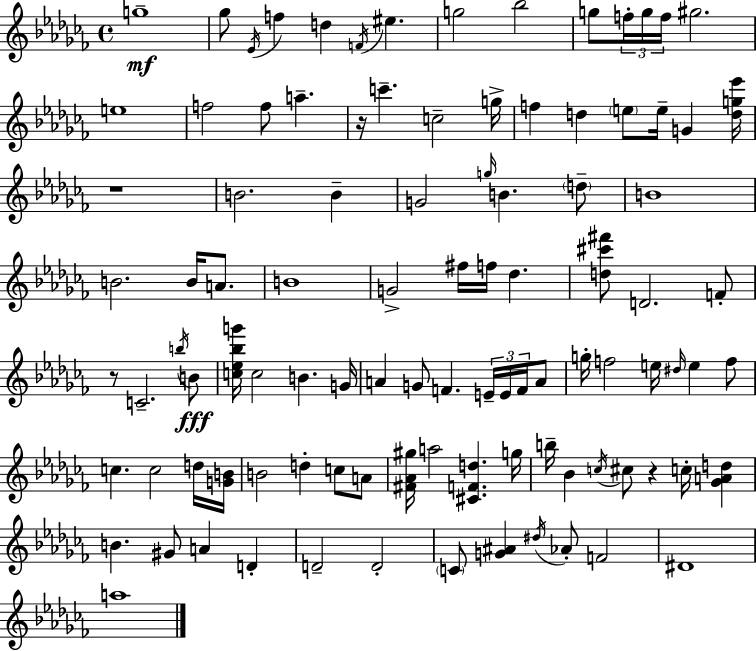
{
  \clef treble
  \time 4/4
  \defaultTimeSignature
  \key aes \minor
  g''1--\mf | ges''8 \acciaccatura { ees'16 } f''4 d''4 \acciaccatura { f'16 } eis''4. | g''2 bes''2 | g''8 \tuplet 3/2 { f''16-. g''16 f''16 } gis''2. | \break e''1 | f''2 f''8 a''4.-- | r16 c'''4.-- c''2-- g''16-> | f''4 d''4 \parenthesize e''8 e''16-- g'4 <d'' g'' ees'''>16 | \break r1 | b'2. b'4-- | g'2 \grace { g''16 } b'4. \parenthesize d''8-- | b'1 | \break b'2. b'16 a'8. | b'1 | g'2-> fis''16 f''16 des''4. | <d'' cis''' fis'''>8 d'2. f'8-. | \break r8 c'2.-- \acciaccatura { b''16 } b'8\fff | <c'' ees'' bes'' g'''>16 c''2 b'4. g'16 | a'4 g'8 f'4. \tuplet 3/2 { e'16-- e'16 f'16 } a'8 | g''16-. f''2 e''16 \grace { dis''16 } e''4 f''8 | \break c''4. c''2 d''16 <g' b'>16 | b'2 d''4-. c''8 a'8 | <fis' aes' gis''>16 a''2 <cis' f' d''>4. g''16 | b''16-- bes'4 \acciaccatura { c''16 } cis''8 r4 c''16-. <ges' a' d''>4 | \break b'4. gis'8 a'4 d'4-. | d'2-- d'2-. | \parenthesize c'8 <g' ais'>4 \acciaccatura { dis''16 } aes'8-. f'2 | dis'1 | \break a''1 | \bar "|."
}